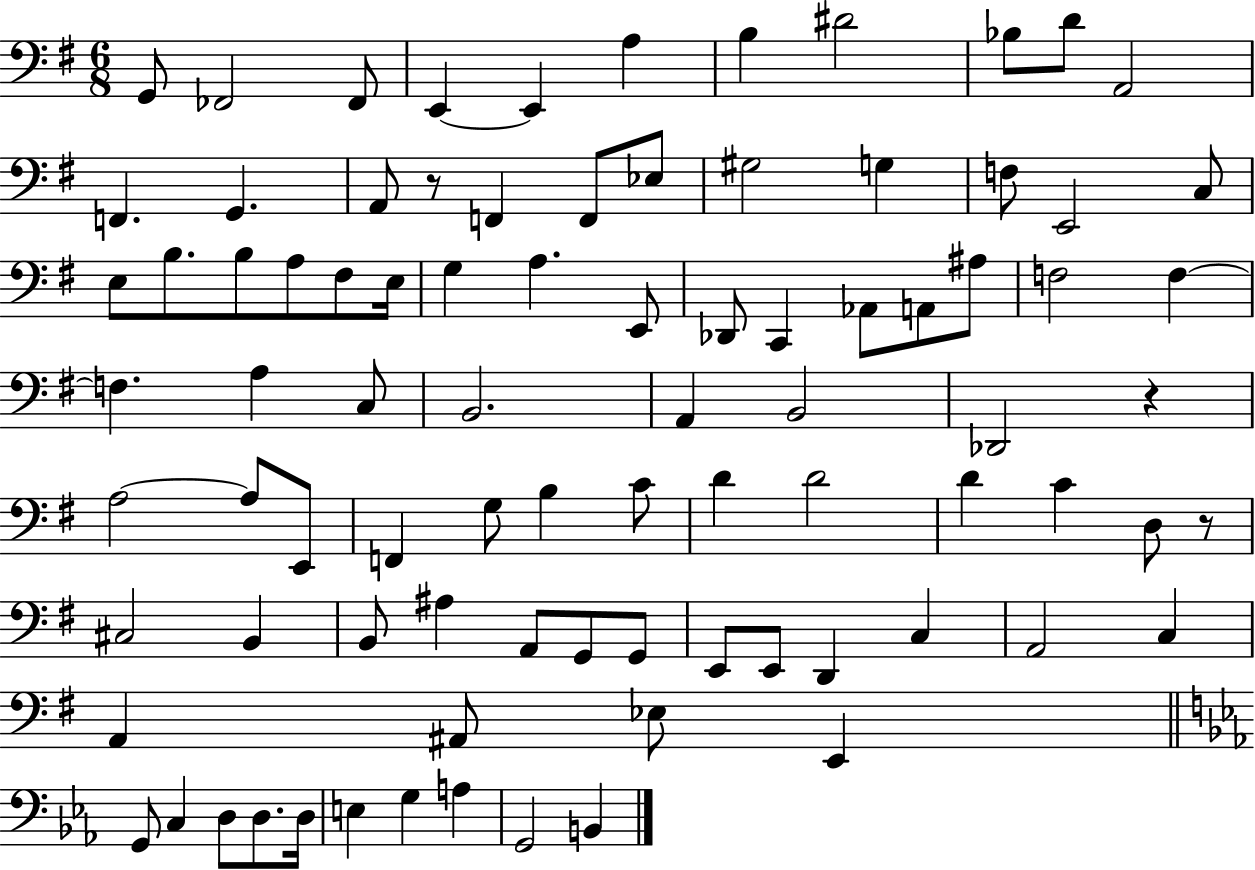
X:1
T:
M:6/8
L:1/8
K:G clef=bass
G,, _F,,4 _F,, | E,,2- E,,2 A,2 | B,2 ^D4 | _B, D A,,4 |
=F,,3 G,,3 | A,, z =F,,2 =F,, _E, | ^G,4 =G,2 | =F, E,,4 C, |
E, B,3/2 B, A, F, E,/2 | G,2 A,3 E,, | _D,, C,,2 _A,, =A,, ^A, | =F,4 =F,2- |
=F,3 A,2 C, | B,,6 | A,,2 B,,4 | _D,,4 z2 |
A,4- A, E,, | =F,,2 G, B,2 C | D2 D4 | D2 C2 D, z |
^C,4 B,,2 | B,, ^A,2 =A,, G,, G,, | E,, E,, D,,2 C,2 | A,,4 C,2 |
A,,2 ^A,, _E, =E,,2 ||
K:Cm clef=bass
G,, C,2 D, D,3/2 D,/2 | =E,2 G,2 =A,2 | G,,4 =B,,2 |]